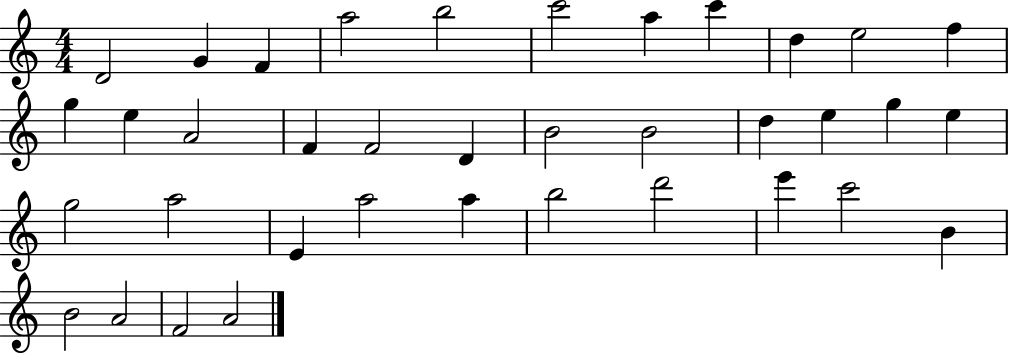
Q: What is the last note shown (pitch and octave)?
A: A4